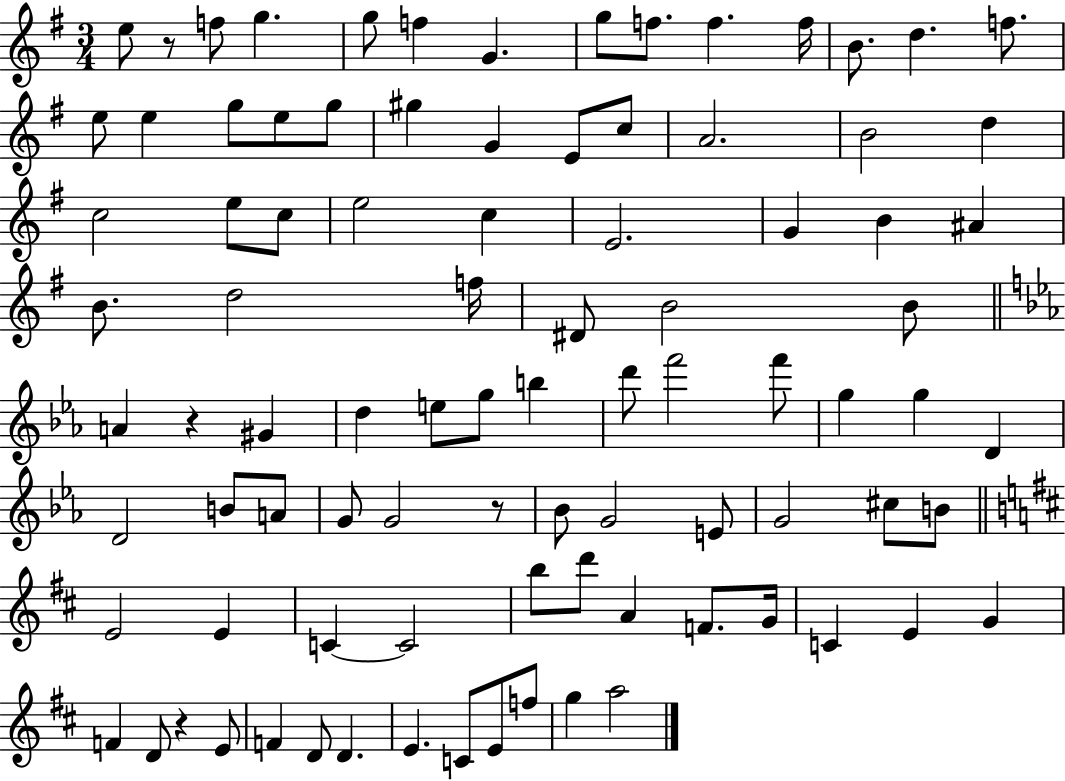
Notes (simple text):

E5/e R/e F5/e G5/q. G5/e F5/q G4/q. G5/e F5/e. F5/q. F5/s B4/e. D5/q. F5/e. E5/e E5/q G5/e E5/e G5/e G#5/q G4/q E4/e C5/e A4/h. B4/h D5/q C5/h E5/e C5/e E5/h C5/q E4/h. G4/q B4/q A#4/q B4/e. D5/h F5/s D#4/e B4/h B4/e A4/q R/q G#4/q D5/q E5/e G5/e B5/q D6/e F6/h F6/e G5/q G5/q D4/q D4/h B4/e A4/e G4/e G4/h R/e Bb4/e G4/h E4/e G4/h C#5/e B4/e E4/h E4/q C4/q C4/h B5/e D6/e A4/q F4/e. G4/s C4/q E4/q G4/q F4/q D4/e R/q E4/e F4/q D4/e D4/q. E4/q. C4/e E4/e F5/e G5/q A5/h